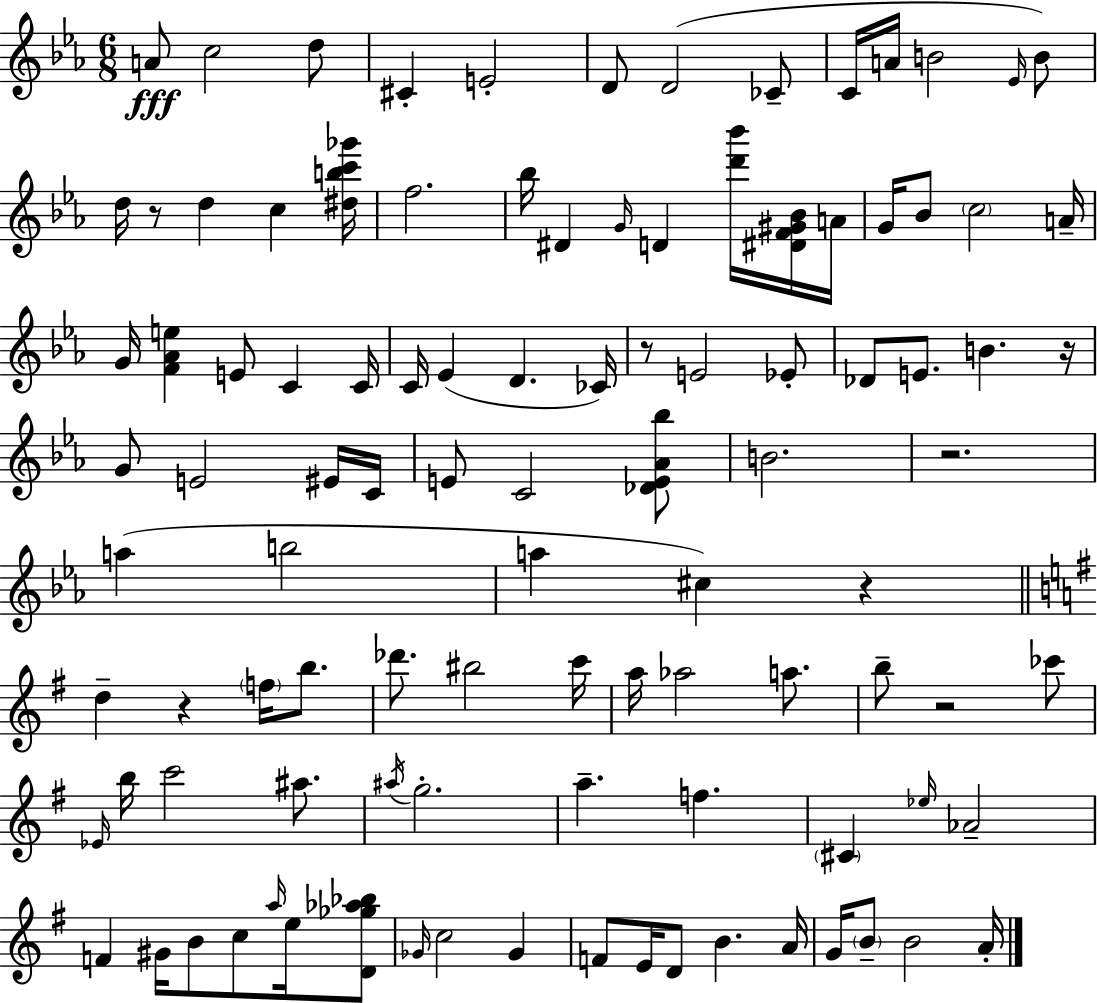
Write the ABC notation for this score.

X:1
T:
M:6/8
L:1/8
K:Cm
!fff!=A c4 d | .^C2 .=E4 | D (D4 !tenuto!_C | C/2 =A/2 =B4 {E/2} =B) |
d/2 z d2 c2 [^d=bc'_g']/2 | f6 | b/2 ^D2 {G/2} =D2 [=d'b']/2 [^DF^GB]/2 =A/2 | G/2 B c4 !tenuto!=A/2 |
G/2 [FA=e]2 =E C2 C/2 | C/2 (E2 D3 _C/2) | z =E4 ._E | _D =E3/2 =B3 z/2 |
G =E4 ^E/2 C/2 | =E C4 [_D=EAb] | =B6 | z6 |
(=a2 =b4 | =a2 ^c2) z2 ||
K:Em
!tenuto!d2 z2 =f/2 b3/2 | _d'3/2 ^b4 c'/2 | a/2 _a4 =a3/2 | !tenuto!b z4 _c' |
{_E/2} b/2 c'4 ^a3/2 | {/^a/2} .g6 | !tenuto!a3 =f3 | ^C2 {_e/2} !tenuto!_A4 |
=F2 ^G/2 B c {a/2} e/2 [D_g_a_b] | {_G/2} c4 _G2 | =F E/2 D B3 A/2 | G/2 !tenuto!B B4 .A/2 |]